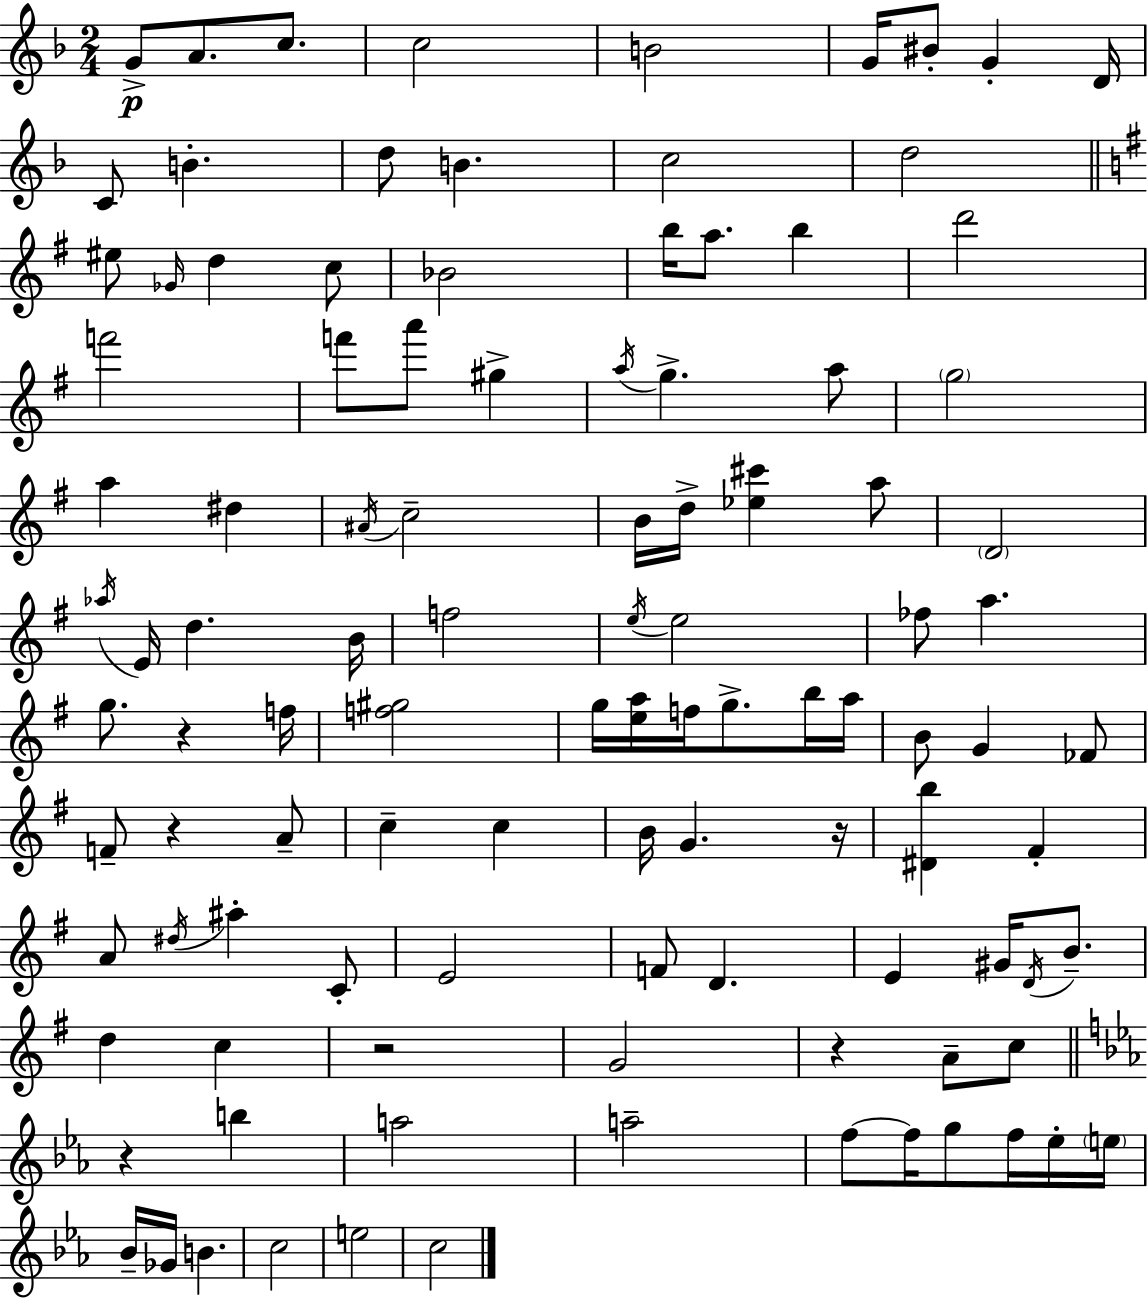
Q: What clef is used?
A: treble